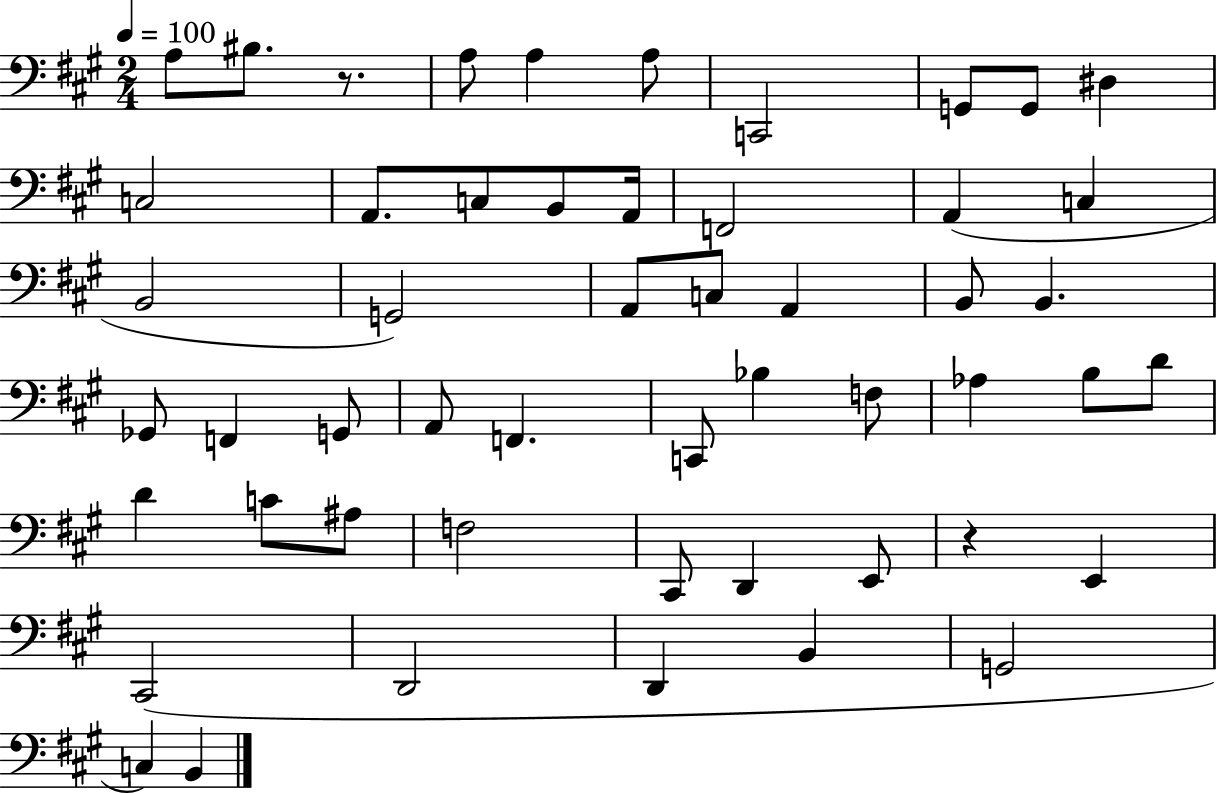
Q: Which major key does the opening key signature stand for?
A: A major